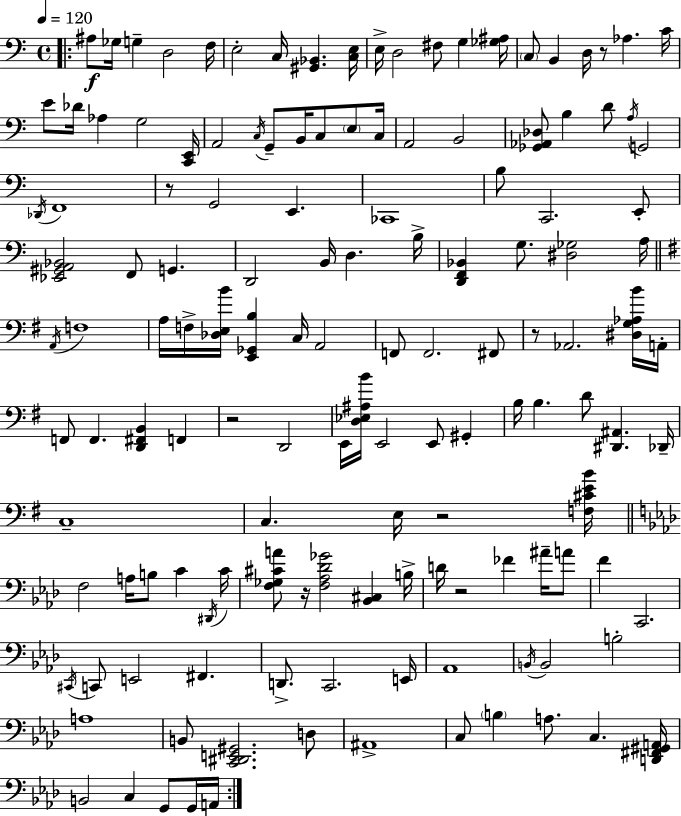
X:1
T:
M:C
L:1/8
Q:1/4=120
K:C clef=bass
|: !f!^A, _G,/2 !tenuto!=G,2 D,4 F,/2 | .E,4 C,/2 [^G,,_B,,]3 [C,E,]/2 | !accent!E,/2 D,4 ^F, G,2 [_G,^A,]/2 | C, B,,2 D,/2 z _A,3 C/2 |
E _D/2 _A,2 G,4 [C,,E,,]/2 | A,,4 {/C,/2} !tenuto!G,, B,,/2 C, E, C,/2 | A,,4 B,,4 | [_G,,_A,,_D,] B,2 =D {/=A,/2} =G,,4 |
{/_D,,/2} F,,8 | z G,,4 E,,3 | _C,,8 | B, C,,6 .E,, |
[_E,,^G,,A,,_B,,]4 F,, =G,,3 | D,,4 B,,/2 D,3 !accent!B,/2 | [D,,F,,_B,,]2 G,3/2 [^D,_G,]4 A,/2 ||
K:Em clef=bass
{/A,,/2} =F,8 | A,/2 !accent!=F,/2 [_D,E,B]/2 [E,,_G,,B,]2 C,/2 A,,4 | =F,, =F,,6 ^F,, | z _A,,6 [^D,G,_A,B]/2 .=A,,/2 |
=F,, =F,,3 [D,,^F,,B,,]2 =F,,2 | z4 D,,4 | E,,/2 [D,_E,^A,B]/2 =E,,4 =E,, .^G,,2 | B,/2 B,3 D [^D,,^A,,]3 !tenuto!_D,,/2 |
!tenuto!C,8 | C,3 E,/2 z4 [=F,^CEB]/2 ||
K:Fm clef=bass
F,4 =A,/2 =B, C2 {/^D,,/2} C/2 | [F,_G,^C=A] z/2 [F,_A,D_G]4 [B,,^C,]2 !accent!=B,/2 | =D/2 z4 _F2 !tenuto!^A/2 =A | F2 C,,6 |
{/^C,,/2} =C,, =E,,4 ^F,,3 | !accent!=D,,3/2 C,,6 =E,,/2 | A,,8 | {/=B,,/2} =B,,4 .=B,4 |
=A,8 | =B,, [C,,^D,,=E,,^G,,]6 =D, | !accent!^A,,8 | C, =B,2 =A,3/2 C,3 [=D,,^F,,^G,,=A,,]/2 |
=B,,4 C,2 G,, G,,/2 =A,,/2 :|